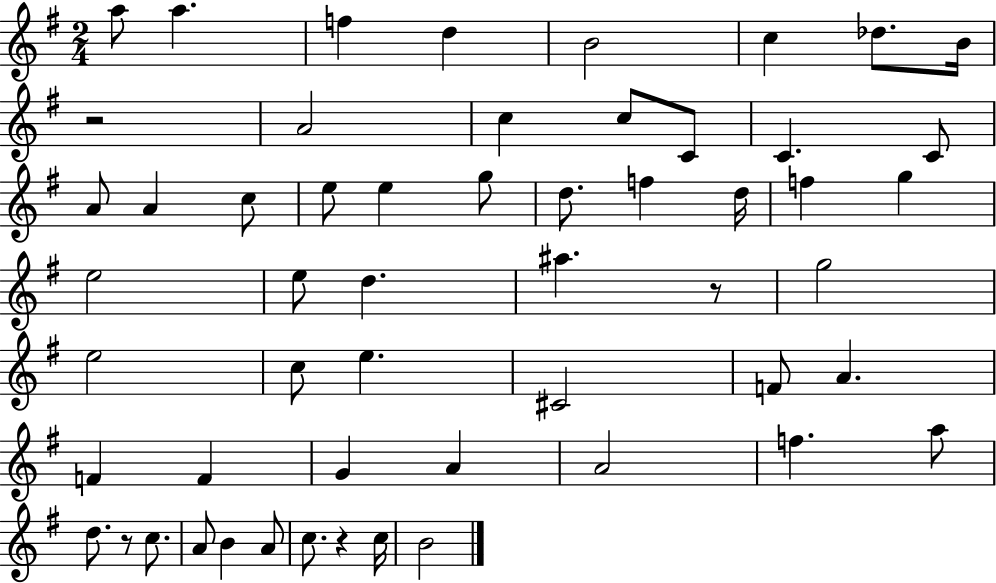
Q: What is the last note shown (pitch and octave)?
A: B4